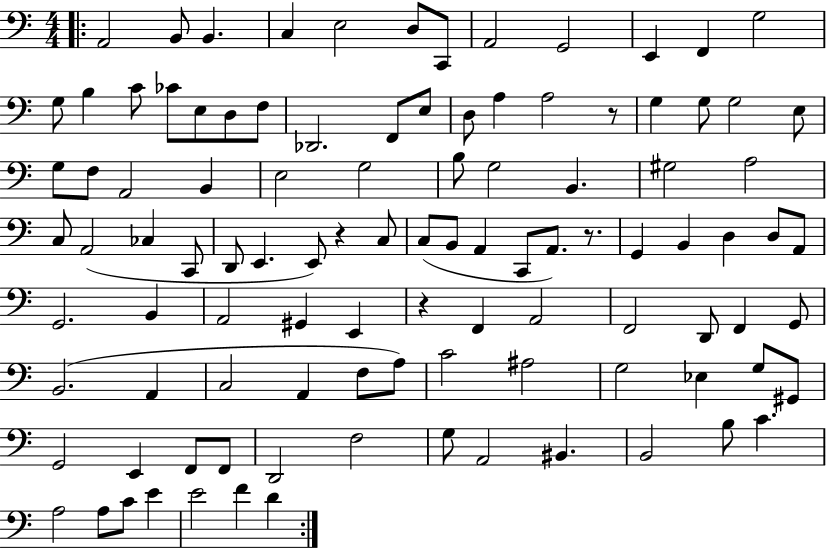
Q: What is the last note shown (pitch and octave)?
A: D4